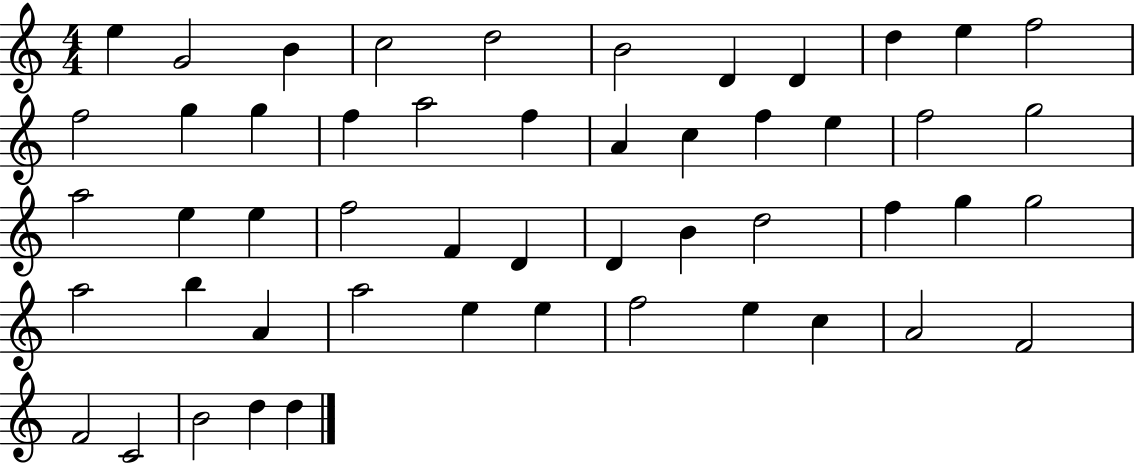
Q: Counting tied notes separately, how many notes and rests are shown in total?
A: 51